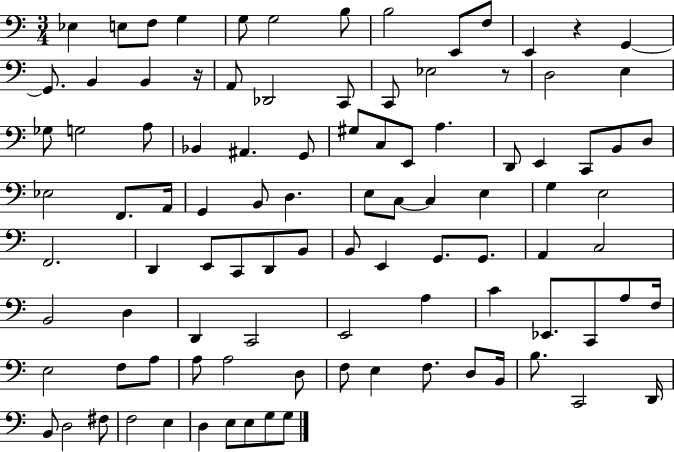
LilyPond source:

{
  \clef bass
  \numericTimeSignature
  \time 3/4
  \key c \major
  ees4 e8 f8 g4 | g8 g2 b8 | b2 e,8 f8 | e,4 r4 g,4~ | \break g,8. b,4 b,4 r16 | a,8 des,2 c,8 | c,8 ees2 r8 | d2 e4 | \break ges8 g2 a8 | bes,4 ais,4. g,8 | gis8 c8 e,8 a4. | d,8 e,4 c,8 b,8 d8 | \break ees2 f,8. a,16 | g,4 b,8 d4. | e8 c8~ c4 e4 | g4 e2 | \break f,2. | d,4 e,8 c,8 d,8 b,8 | b,8 e,4 g,8. g,8. | a,4 c2 | \break b,2 d4 | d,4 c,2 | e,2 a4 | c'4 ees,8. c,8 a8 f16 | \break e2 f8 a8 | a8 a2 d8 | f8 e4 f8. d8 b,16 | b8. c,2 d,16 | \break b,8 d2 fis8 | f2 e4 | d4 e8 e8 g8 g8 | \bar "|."
}